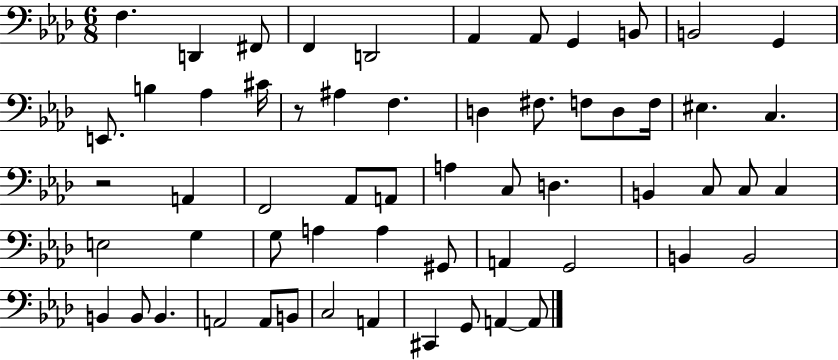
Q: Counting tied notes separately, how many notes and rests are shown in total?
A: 59